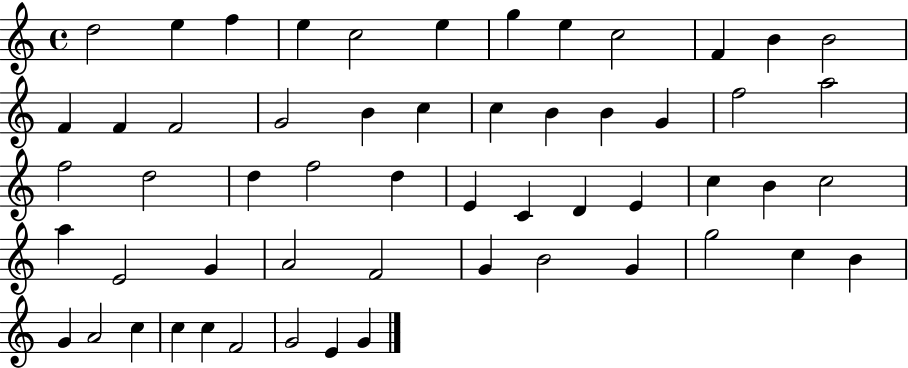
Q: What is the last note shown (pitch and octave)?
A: G4